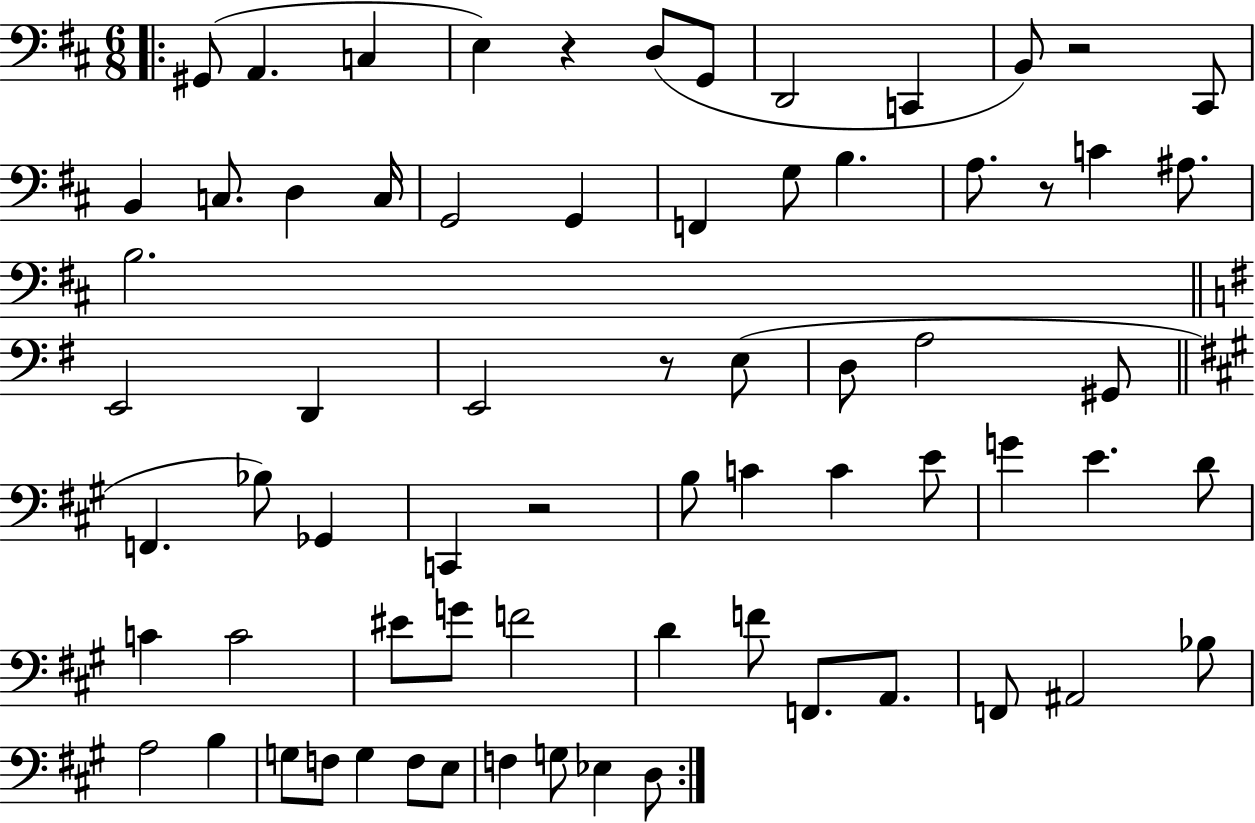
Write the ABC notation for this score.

X:1
T:
M:6/8
L:1/8
K:D clef=bass
|: (^G,, A,,3 =C,2 | E,2) z2 (D, G,, | D,,4 =C,,2 | B,,) z4 C,, |
B,,2 =C,3/2 D,2 =C,/2 | G,,4 G,,2 | =F,,2 G, B,3 | A,3/2 z =C2 ^A,3/2 |
B,6 ||
K:Em clef=bass
E,,4 D,,2 | E,,4 z (E, | D, A,4 ^G,, ||
K:A clef=bass
=F,,3 _B,) _G,,2 | =C,,2 z4 | B, =C2 =C2 E | =G2 E3 D |
=C2 =C4 | ^E =G =F4 | D2 =F =F,,3/2 A,,3/2 | =F,, ^A,,4 _B, |
A,4 B,2 | =G, =F, =G,2 =F, E, | =F,2 =G, _E,2 D, :|